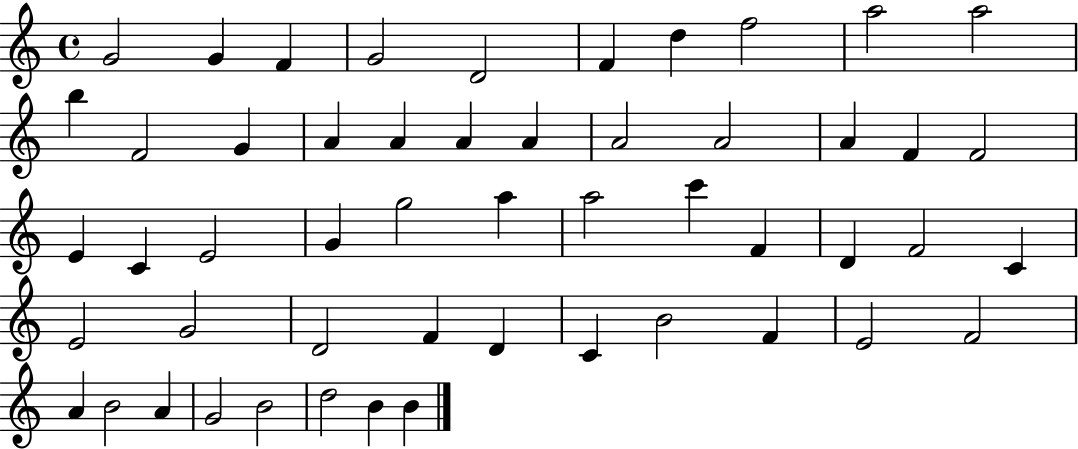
{
  \clef treble
  \time 4/4
  \defaultTimeSignature
  \key c \major
  g'2 g'4 f'4 | g'2 d'2 | f'4 d''4 f''2 | a''2 a''2 | \break b''4 f'2 g'4 | a'4 a'4 a'4 a'4 | a'2 a'2 | a'4 f'4 f'2 | \break e'4 c'4 e'2 | g'4 g''2 a''4 | a''2 c'''4 f'4 | d'4 f'2 c'4 | \break e'2 g'2 | d'2 f'4 d'4 | c'4 b'2 f'4 | e'2 f'2 | \break a'4 b'2 a'4 | g'2 b'2 | d''2 b'4 b'4 | \bar "|."
}